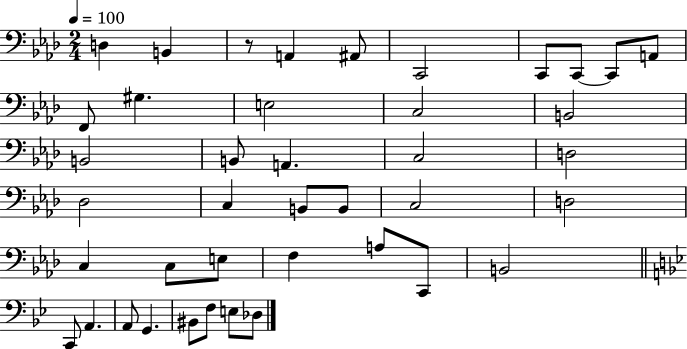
X:1
T:
M:2/4
L:1/8
Q:1/4=100
K:Ab clef=bass
=D,2 =B,,2 | z =A,,2 ^A,, | C,,4 | C,, C,,- C,, =A,, |
F,, ^G,3 | =E,4 | C,4 | =B,,4 |
=B,,4 | =B,, =A,,3 | C,4 | =D,4 |
D,4 | C,2 =B,, =B,, | C,4 | =D,4 |
C,2 C, =E, | F,2 =A, C,, | =B,,4 ||
K:Bb clef=bass
C,, A,,3 | A,, G,,3 | ^B,, F, =E, _D, |]